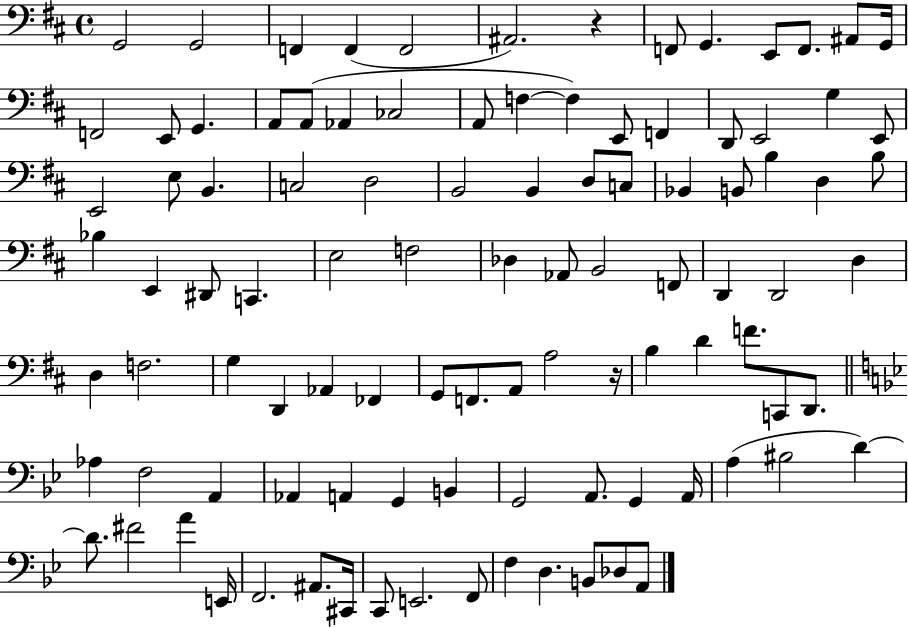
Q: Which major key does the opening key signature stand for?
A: D major